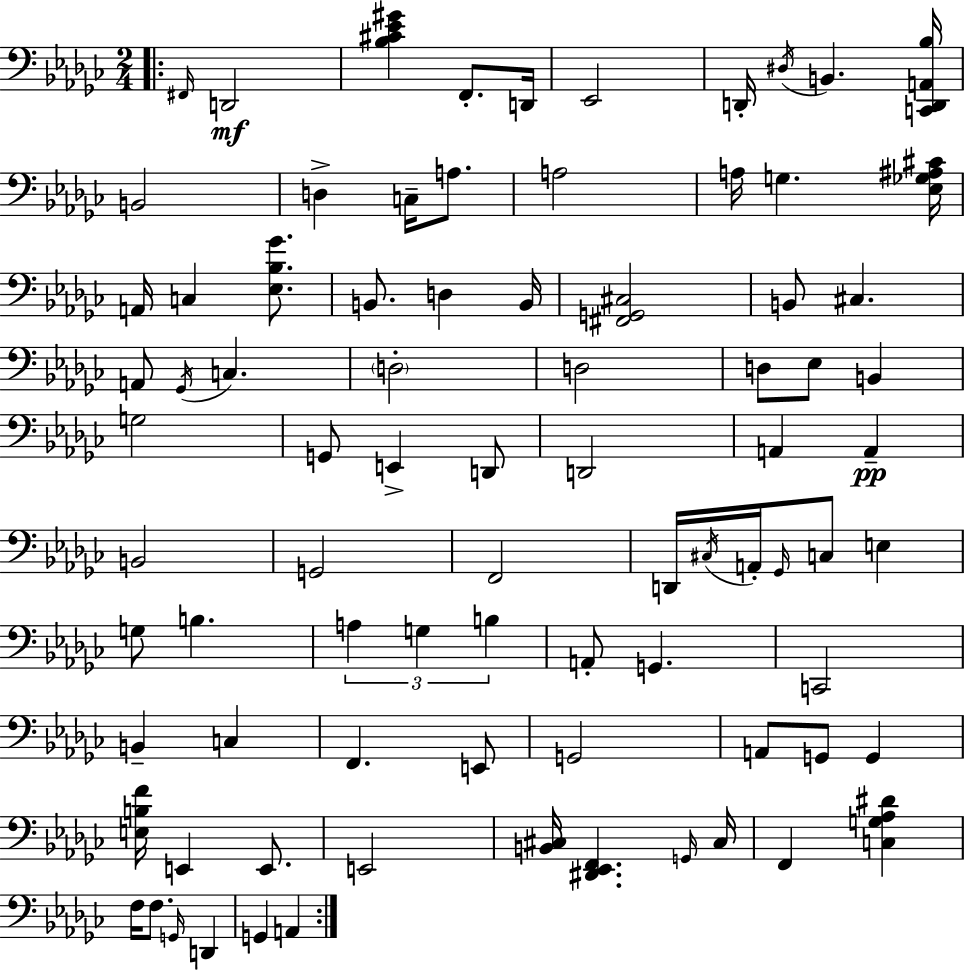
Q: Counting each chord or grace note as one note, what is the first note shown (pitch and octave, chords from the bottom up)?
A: F#2